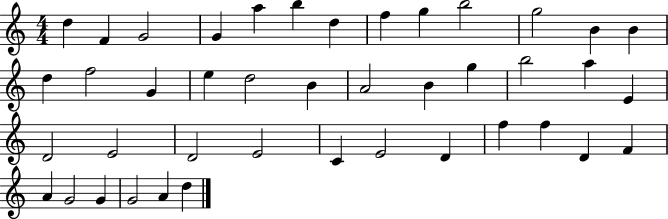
D5/q F4/q G4/h G4/q A5/q B5/q D5/q F5/q G5/q B5/h G5/h B4/q B4/q D5/q F5/h G4/q E5/q D5/h B4/q A4/h B4/q G5/q B5/h A5/q E4/q D4/h E4/h D4/h E4/h C4/q E4/h D4/q F5/q F5/q D4/q F4/q A4/q G4/h G4/q G4/h A4/q D5/q